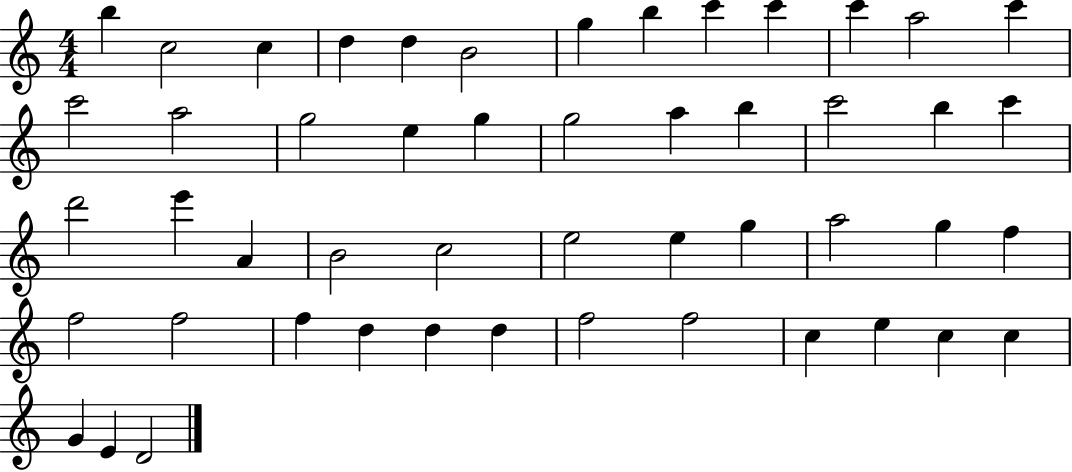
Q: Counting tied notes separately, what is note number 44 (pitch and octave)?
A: C5